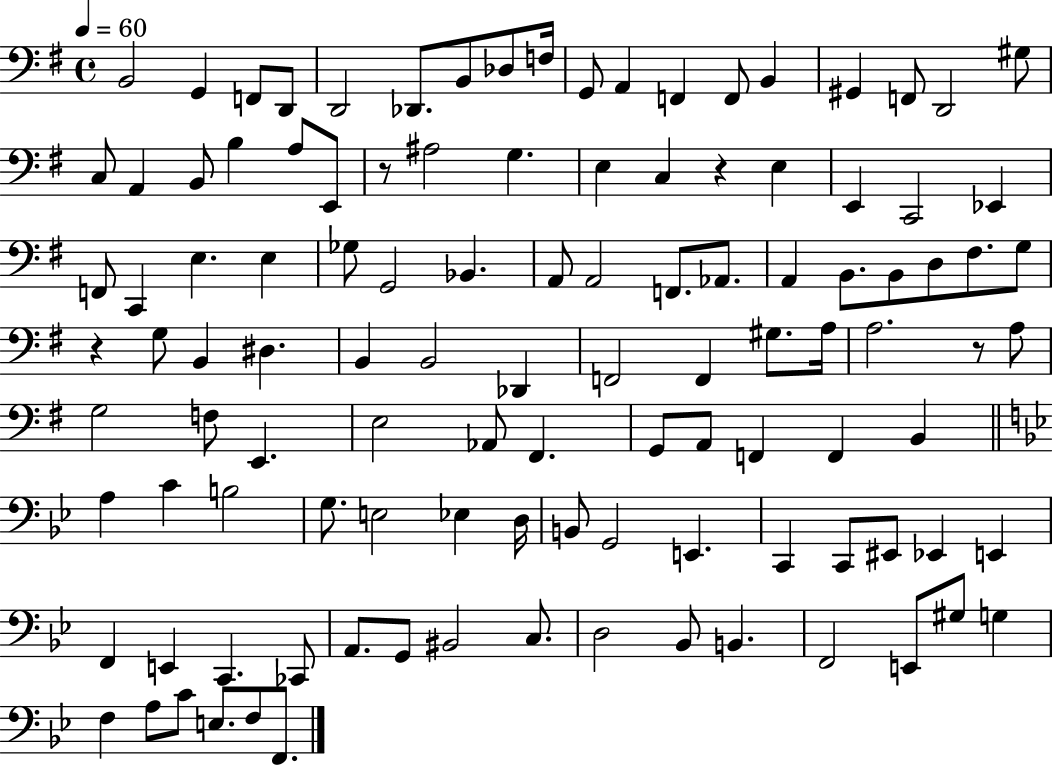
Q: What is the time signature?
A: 4/4